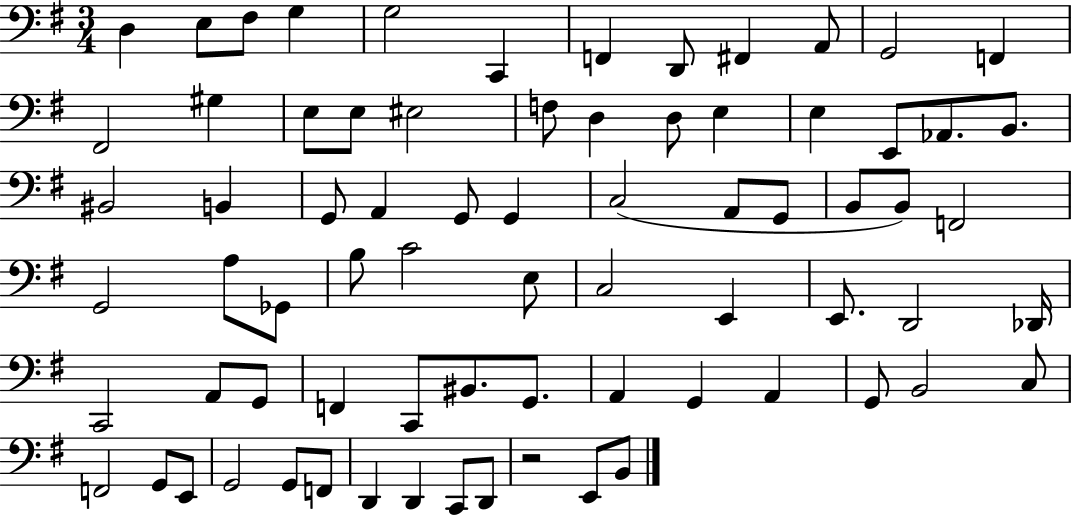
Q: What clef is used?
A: bass